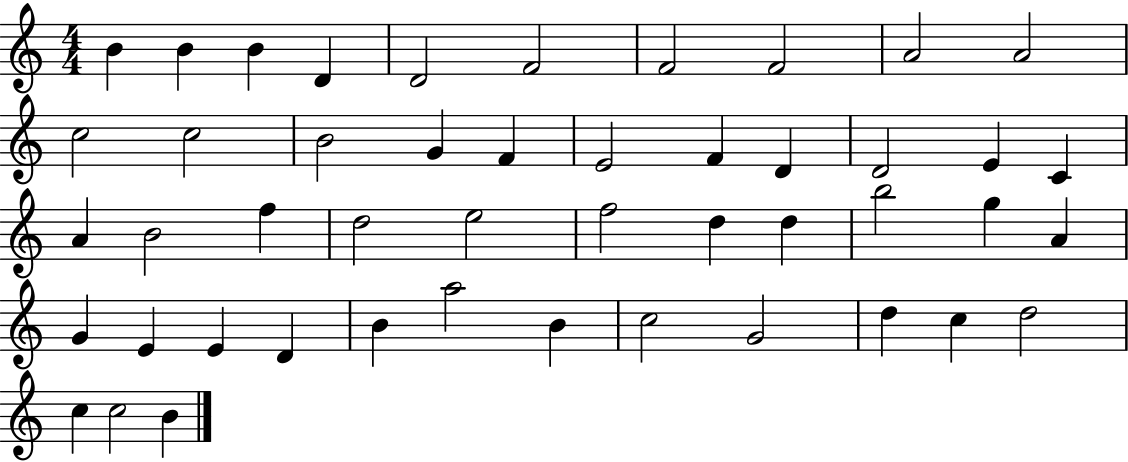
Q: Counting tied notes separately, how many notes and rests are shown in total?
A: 47